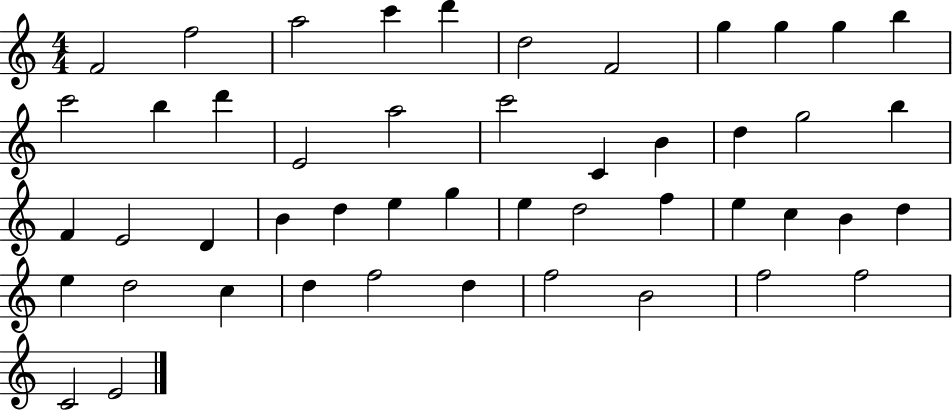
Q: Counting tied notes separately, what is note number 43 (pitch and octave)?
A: F5